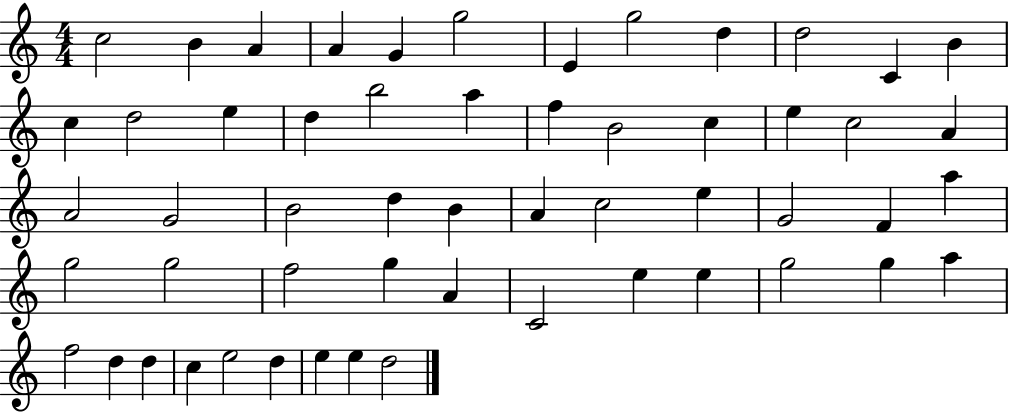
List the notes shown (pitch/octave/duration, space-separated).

C5/h B4/q A4/q A4/q G4/q G5/h E4/q G5/h D5/q D5/h C4/q B4/q C5/q D5/h E5/q D5/q B5/h A5/q F5/q B4/h C5/q E5/q C5/h A4/q A4/h G4/h B4/h D5/q B4/q A4/q C5/h E5/q G4/h F4/q A5/q G5/h G5/h F5/h G5/q A4/q C4/h E5/q E5/q G5/h G5/q A5/q F5/h D5/q D5/q C5/q E5/h D5/q E5/q E5/q D5/h